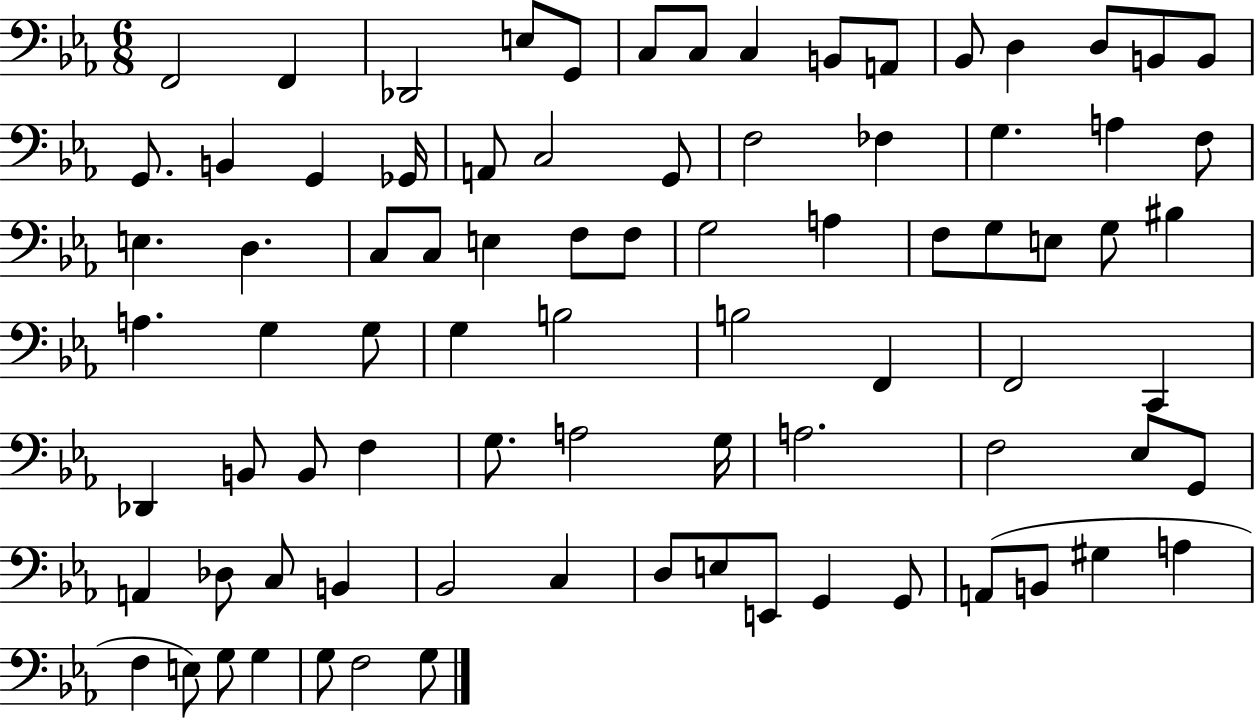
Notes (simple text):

F2/h F2/q Db2/h E3/e G2/e C3/e C3/e C3/q B2/e A2/e Bb2/e D3/q D3/e B2/e B2/e G2/e. B2/q G2/q Gb2/s A2/e C3/h G2/e F3/h Fb3/q G3/q. A3/q F3/e E3/q. D3/q. C3/e C3/e E3/q F3/e F3/e G3/h A3/q F3/e G3/e E3/e G3/e B#3/q A3/q. G3/q G3/e G3/q B3/h B3/h F2/q F2/h C2/q Db2/q B2/e B2/e F3/q G3/e. A3/h G3/s A3/h. F3/h Eb3/e G2/e A2/q Db3/e C3/e B2/q Bb2/h C3/q D3/e E3/e E2/e G2/q G2/e A2/e B2/e G#3/q A3/q F3/q E3/e G3/e G3/q G3/e F3/h G3/e